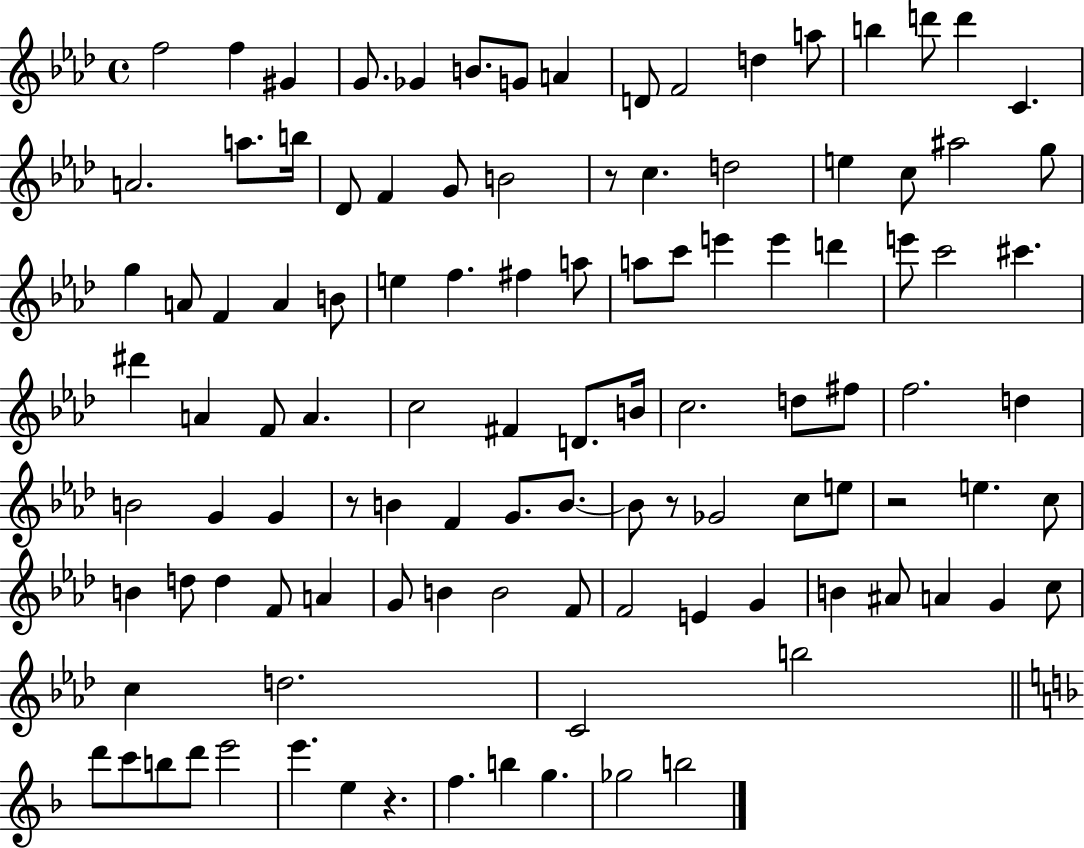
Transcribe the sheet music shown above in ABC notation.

X:1
T:
M:C
L:1/8
K:Ab
f4 f2 ^G2 | G3/2 _G2 =B3/2 =G =A2 | =D F4 =d2 =a | =b2 =d' =d'2 C3 |
=A6 =a3/2 =b/2 | D F2 G =B4 | z c3 =d4 | =e2 c ^a4 g |
g2 =A F2 =A2 =B | =e2 f3 ^f2 =a | =a c' =e'2 =e'2 =d'2 | =e' c'4 ^c'3 |
^d'2 =A2 F =A3 | c4 ^F2 =D3/2 =B/2 | c6 =d ^f | f6 =d2 |
=B4 G2 G2 | z =B2 F2 G3/2 =B3/2- | =B z _G4 c =e | z4 =e3 c |
=B2 =d =d2 F =A2 | G =B2 =B4 F | F4 =E2 G2 | =B2 ^A =A2 G2 c |
c2 =d6 | C4 =b4 ||
K:Dm
d' c' =b d' e'4 | e'3 e2 z3 | f3 =b2 g3 | _g4 =b4 |]